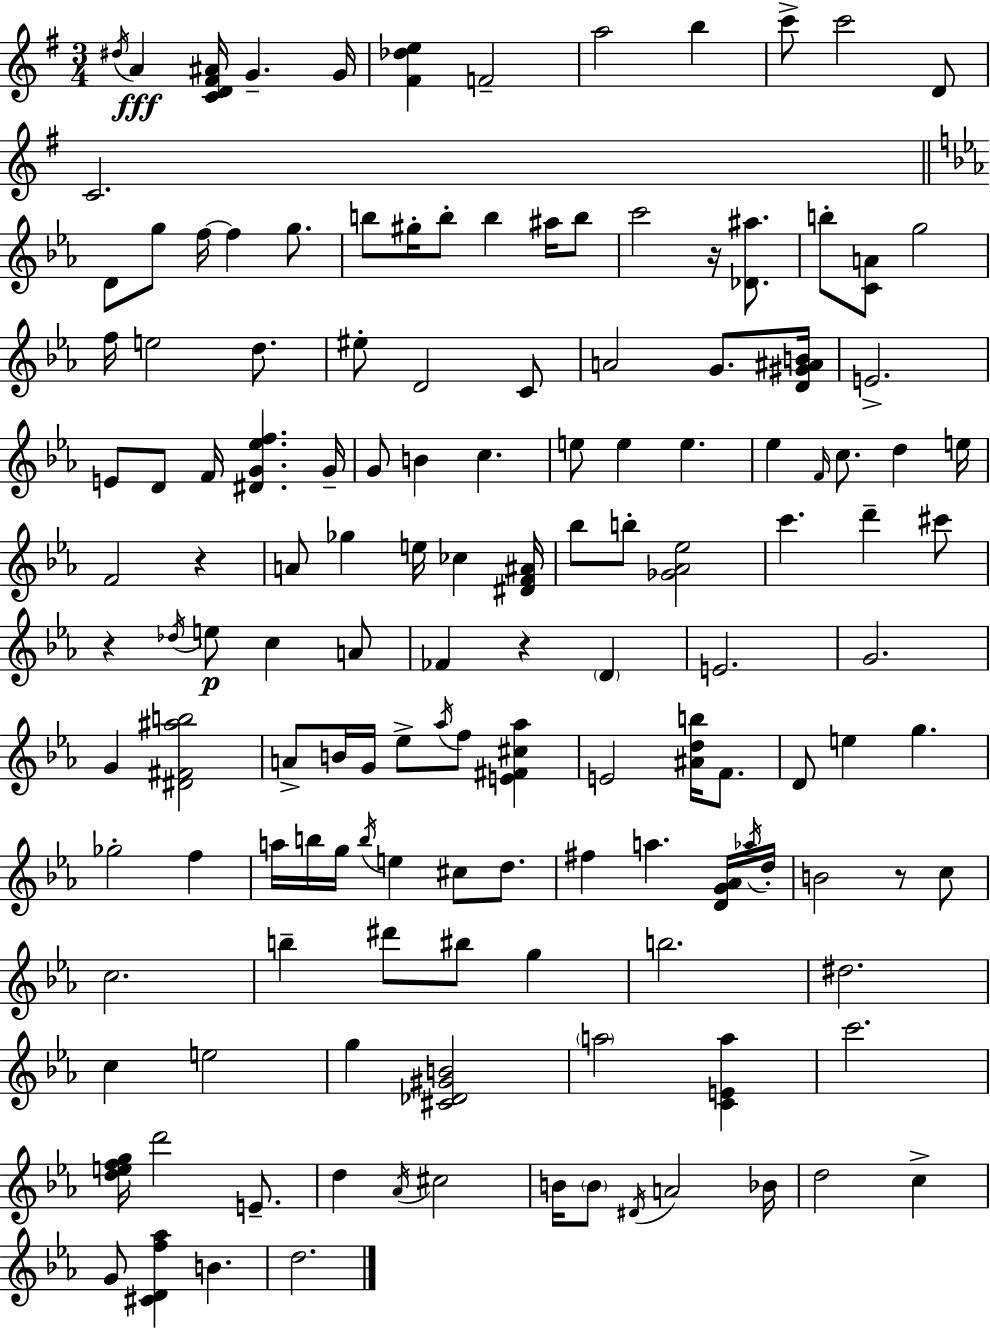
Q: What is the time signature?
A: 3/4